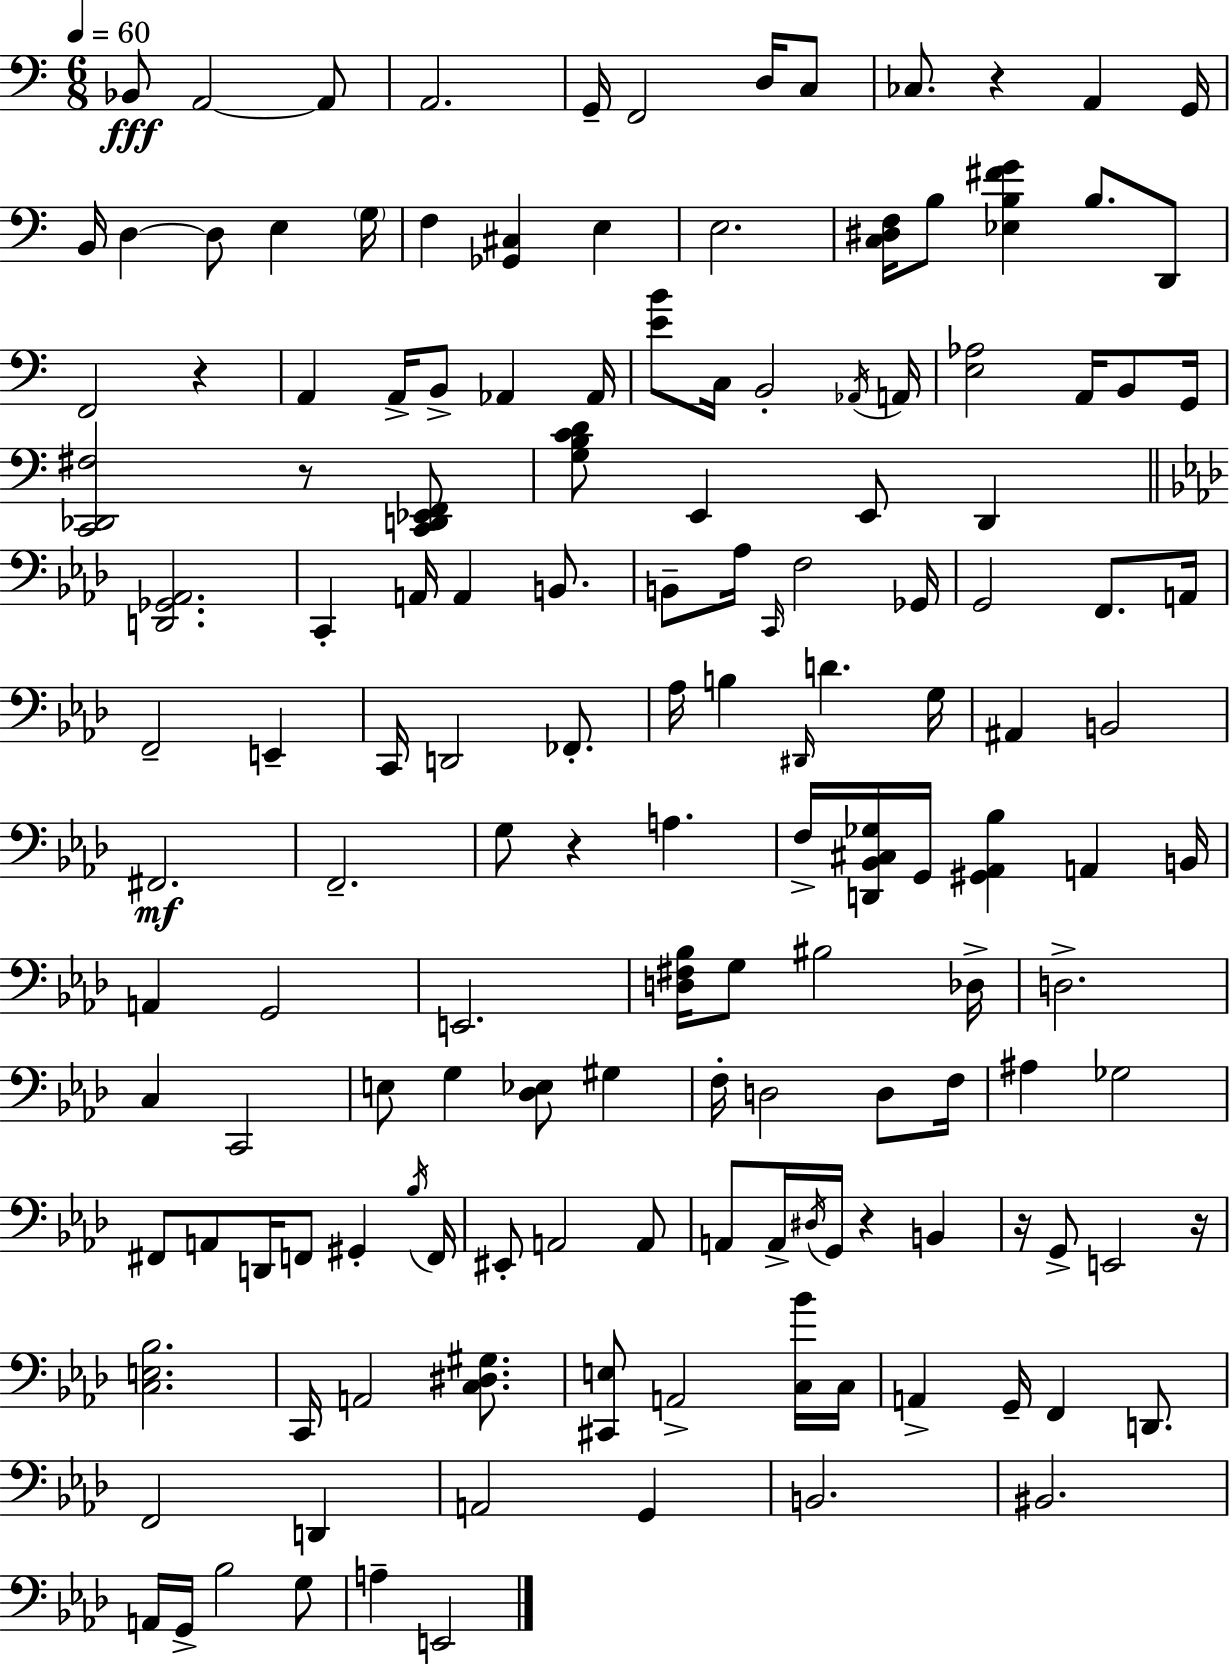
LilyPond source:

{
  \clef bass
  \numericTimeSignature
  \time 6/8
  \key a \minor
  \tempo 4 = 60
  bes,8\fff a,2~ a,8 | a,2. | g,16-- f,2 d16 c8 | ces8. r4 a,4 g,16 | \break b,16 d4~ d8 e4 \parenthesize g16 | f4 <ges, cis>4 e4 | e2. | <c dis f>16 b8 <ees b fis' g'>4 b8. d,8 | \break f,2 r4 | a,4 a,16-> b,8-> aes,4 aes,16 | <e' b'>8 c16 b,2-. \acciaccatura { aes,16 } a,16 | <e aes>2 a,16 b,8 g,16 | \break <c, des, fis>2 r8 <c, d, ees, f,>8 | <g b c' d'>8 e,4 e,8 d,4 | \bar "||" \break \key f \minor <d, ges, aes,>2. | c,4-. a,16 a,4 b,8. | b,8-- aes16 \grace { c,16 } f2 ges,16 | g,2 f,8. a,16 | \break f,2-- e,4-- | c,16 d,2 fes,8.-. | aes16 b4 \grace { dis,16 } d'4. g16 | ais,4 b,2 | \break fis,2.\mf | f,2.-- | g8 r4 a4. | f16-> <d, bes, cis ges>16 g,16 <gis, aes, bes>4 a,4 b,16 | \break a,4 g,2 | e,2. | <d fis bes>16 g8 bis2 des16-> | d2.-> | \break c4 c,2 | e8 g4 <des ees>8 gis4 | f16-. d2 d8 f16 | ais4 ges2 | \break fis,8 a,8 d,16 f,8 gis,4-. \acciaccatura { bes16 } f,16 | eis,8-. a,2 a,8 | a,8 a,16-> \acciaccatura { dis16 } g,16 r4 b,4 | r16 g,8-> e,2 r16 | \break <c e bes>2. | c,16 a,2 <c dis gis>8. | <cis, e>8 a,2-> <c bes'>16 c16 | a,4-> g,16-- f,4 d,8. | \break f,2 d,4 | a,2 g,4 | b,2. | bis,2. | \break a,16 g,16-> bes2 g8 | a4-- e,2 | \bar "|."
}